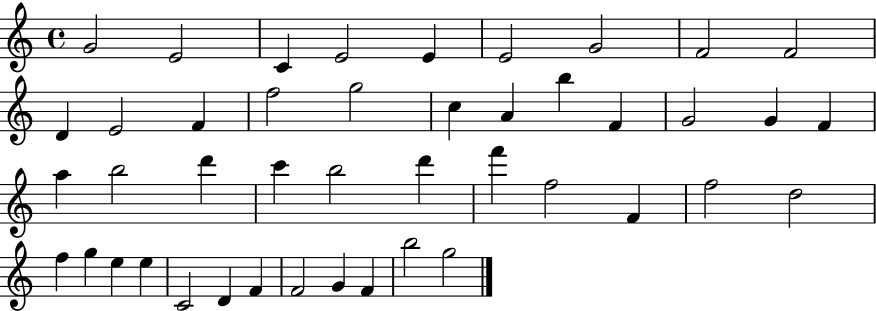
{
  \clef treble
  \time 4/4
  \defaultTimeSignature
  \key c \major
  g'2 e'2 | c'4 e'2 e'4 | e'2 g'2 | f'2 f'2 | \break d'4 e'2 f'4 | f''2 g''2 | c''4 a'4 b''4 f'4 | g'2 g'4 f'4 | \break a''4 b''2 d'''4 | c'''4 b''2 d'''4 | f'''4 f''2 f'4 | f''2 d''2 | \break f''4 g''4 e''4 e''4 | c'2 d'4 f'4 | f'2 g'4 f'4 | b''2 g''2 | \break \bar "|."
}